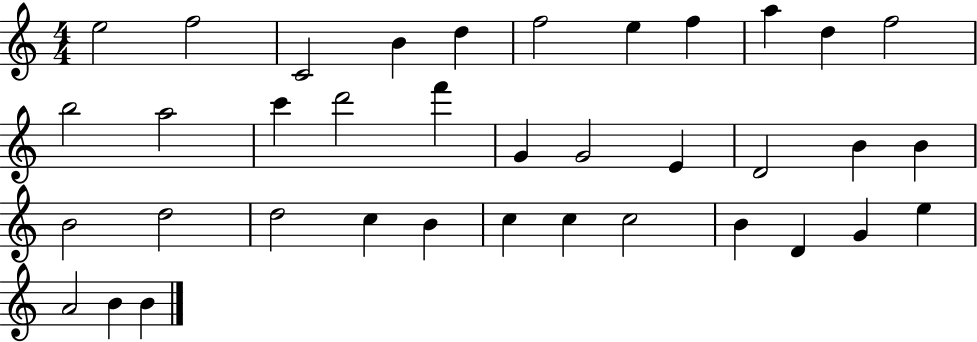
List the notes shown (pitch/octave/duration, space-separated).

E5/h F5/h C4/h B4/q D5/q F5/h E5/q F5/q A5/q D5/q F5/h B5/h A5/h C6/q D6/h F6/q G4/q G4/h E4/q D4/h B4/q B4/q B4/h D5/h D5/h C5/q B4/q C5/q C5/q C5/h B4/q D4/q G4/q E5/q A4/h B4/q B4/q